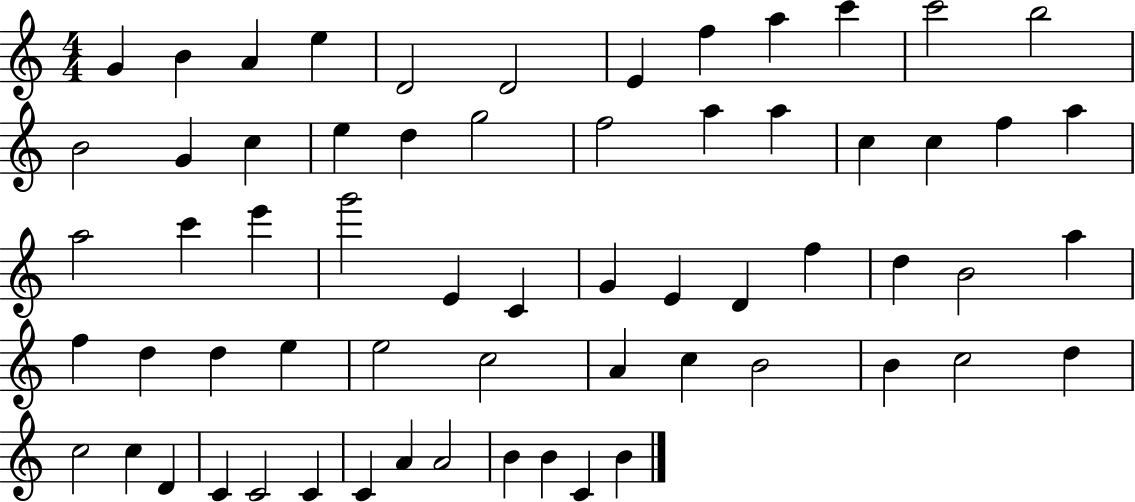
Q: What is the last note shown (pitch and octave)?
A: B4